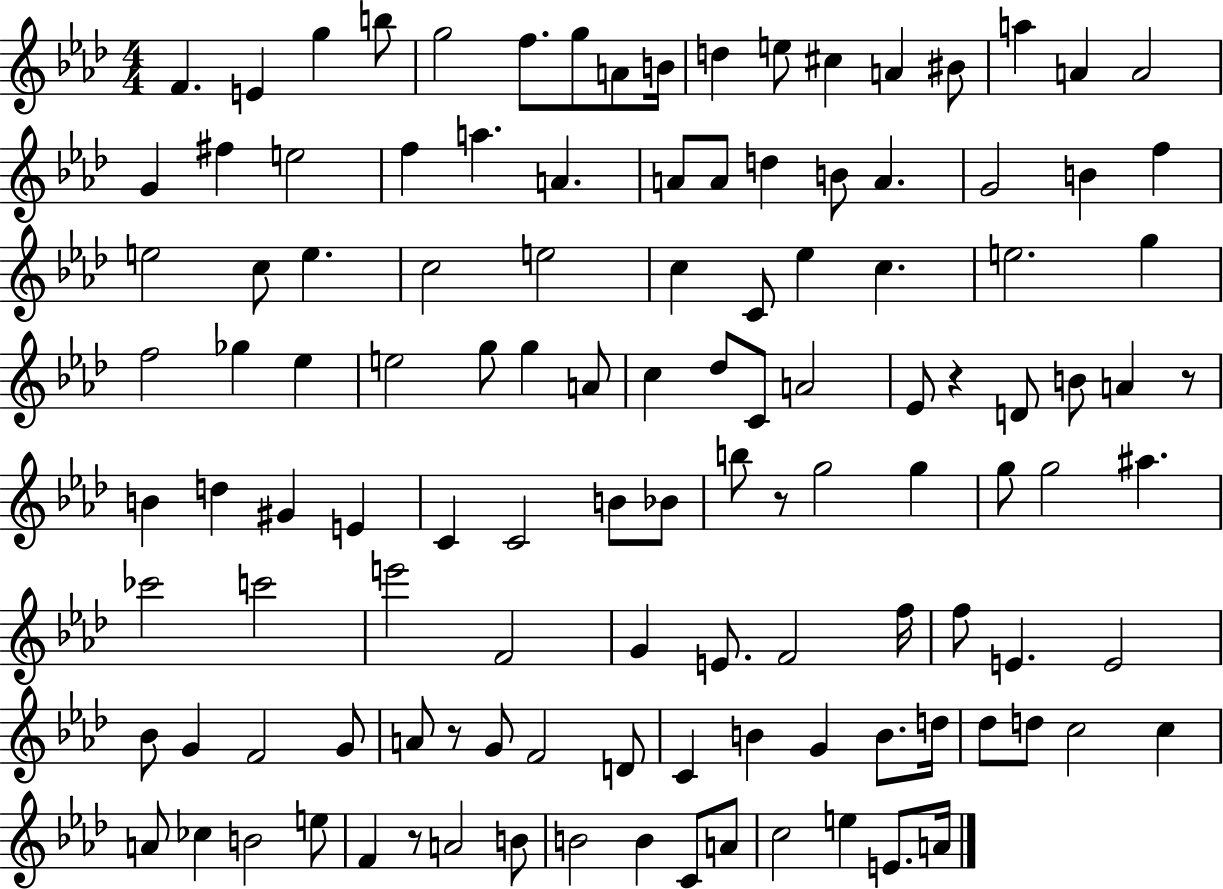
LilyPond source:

{
  \clef treble
  \numericTimeSignature
  \time 4/4
  \key aes \major
  f'4. e'4 g''4 b''8 | g''2 f''8. g''8 a'8 b'16 | d''4 e''8 cis''4 a'4 bis'8 | a''4 a'4 a'2 | \break g'4 fis''4 e''2 | f''4 a''4. a'4. | a'8 a'8 d''4 b'8 a'4. | g'2 b'4 f''4 | \break e''2 c''8 e''4. | c''2 e''2 | c''4 c'8 ees''4 c''4. | e''2. g''4 | \break f''2 ges''4 ees''4 | e''2 g''8 g''4 a'8 | c''4 des''8 c'8 a'2 | ees'8 r4 d'8 b'8 a'4 r8 | \break b'4 d''4 gis'4 e'4 | c'4 c'2 b'8 bes'8 | b''8 r8 g''2 g''4 | g''8 g''2 ais''4. | \break ces'''2 c'''2 | e'''2 f'2 | g'4 e'8. f'2 f''16 | f''8 e'4. e'2 | \break bes'8 g'4 f'2 g'8 | a'8 r8 g'8 f'2 d'8 | c'4 b'4 g'4 b'8. d''16 | des''8 d''8 c''2 c''4 | \break a'8 ces''4 b'2 e''8 | f'4 r8 a'2 b'8 | b'2 b'4 c'8 a'8 | c''2 e''4 e'8. a'16 | \break \bar "|."
}